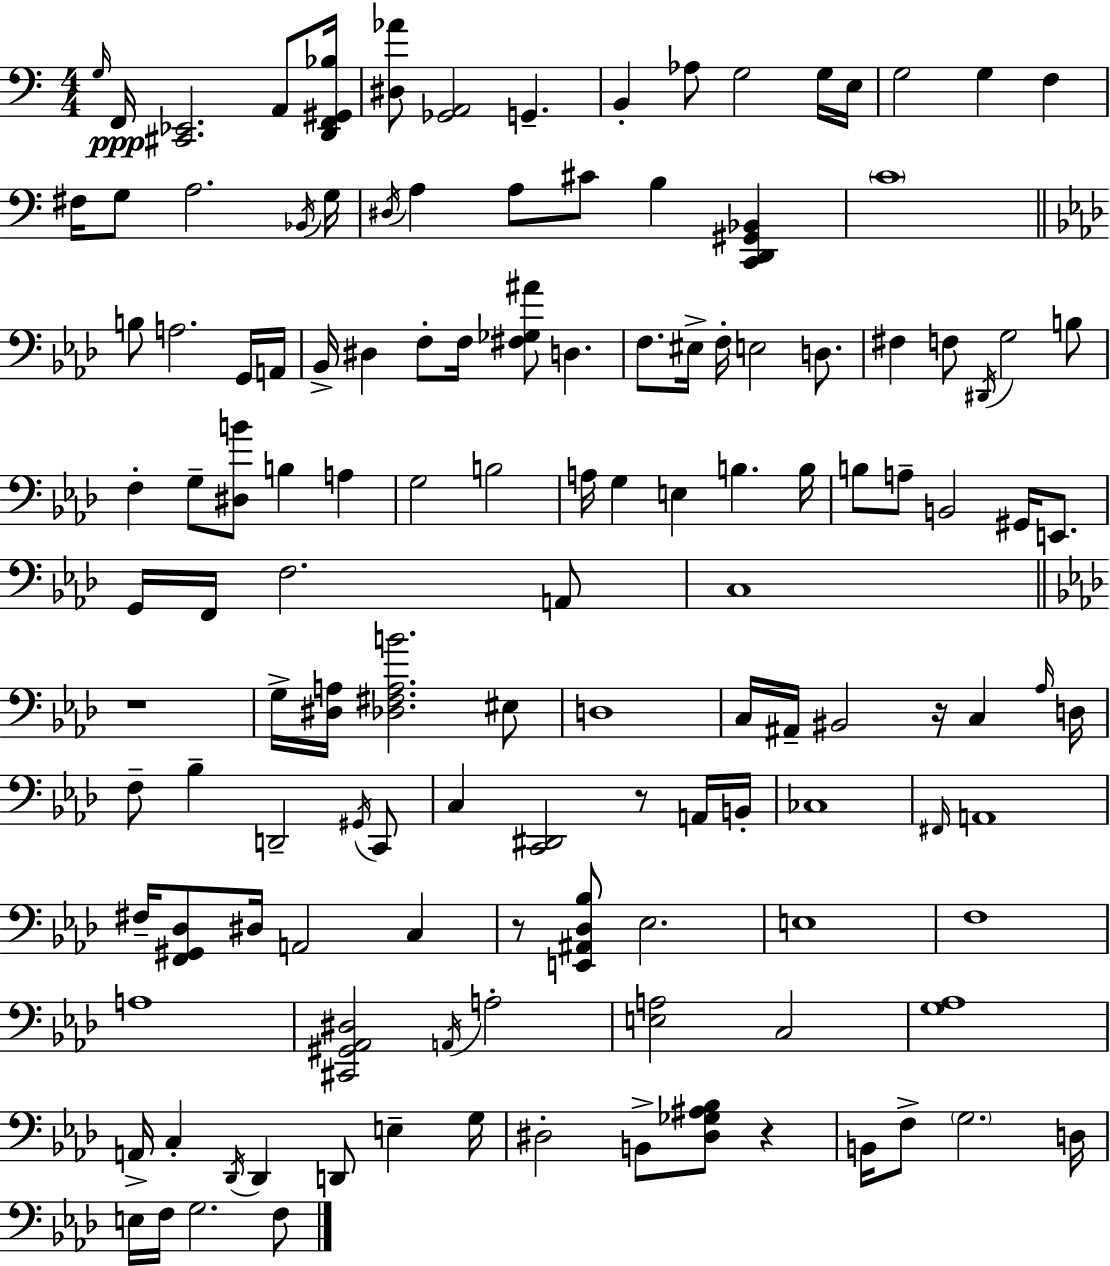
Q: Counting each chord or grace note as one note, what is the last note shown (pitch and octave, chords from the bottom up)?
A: F3